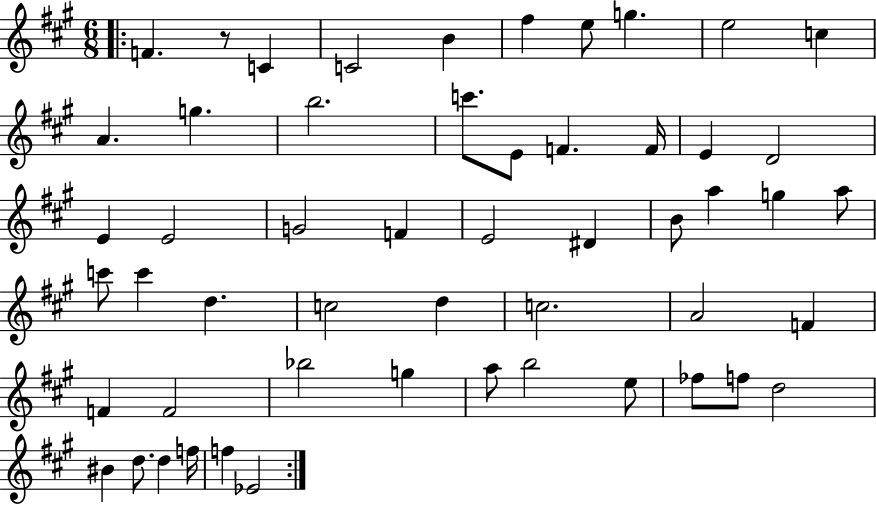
X:1
T:
M:6/8
L:1/8
K:A
|: =F3 z =C2 | =C4 B2 | f2 e =g3 | e4 =c2 |
A3 =g3 | b6 | =c'3/2 E =F3 =F/2 | E2 D4 |
E2 E4 | =G4 =F2 | E4 ^D2 | B a2 =g2 a |
=c' =c'2 d3 | =c4 d2 | =c6 | A4 =F2 |
=F2 =F4 | _b4 =g2 | a b4 e | _f =f d4 |
^B2 d3/2 d2 =f/2 | =f2 _E4 :|